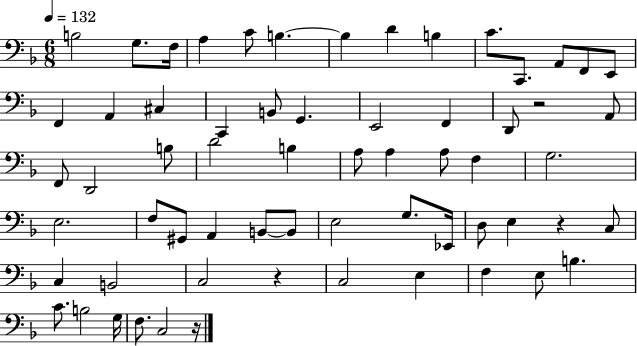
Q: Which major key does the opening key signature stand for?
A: F major